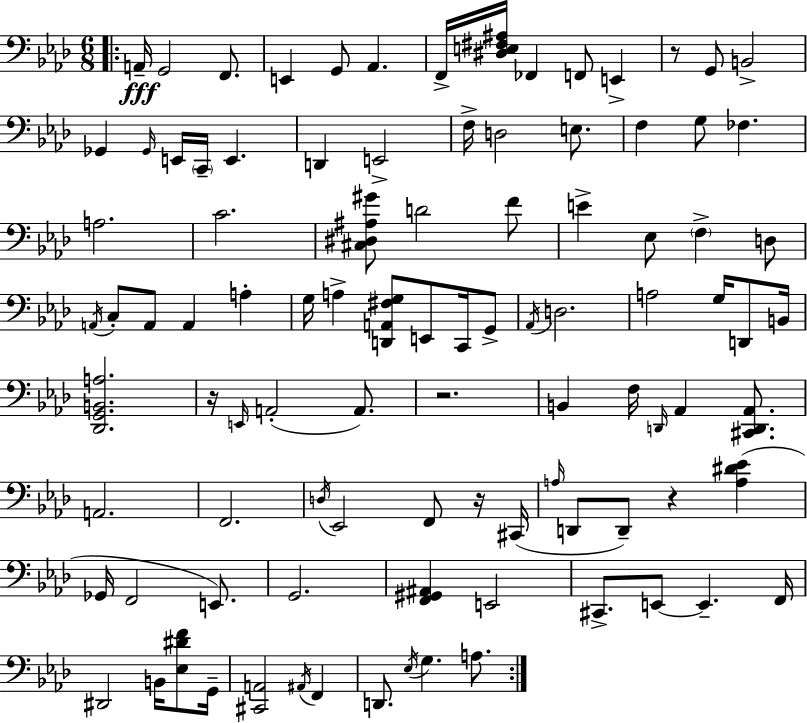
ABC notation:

X:1
T:
M:6/8
L:1/8
K:Ab clef=bass
|: !fff!!tenuto!=A,,/2 G,,4 F,,3/2 | =E,,2 G,, A,,3 | !accent!F,,/2 [^D,=E,^F,^A,]/2 _F,,2 =F,, !accent!=E,,2 | z G,, !accent!=B,,4 |
_G,,2 {_G,,/2} =E,,/2 !tenuto!C,,/2 =E,,3 | =D,,2 !accent!=E,,4 | !accent!F,/2 =D,4 =E,3/2 | F,2 G, _F,3 |
=A,6 | C6 | [^C,^D,^A,^G] =D4 F | !accent!=E2 _E, !accent!F,2 =D, |
{/=A,,/2} .C, =A,, =A,,2 .=A,2 | G,/2 !accent!=A,2 [=D,,=A,,^F,G,] =E,, C,,/2 !accent!G,, | {/A,,/2} =D,6 | =A,4 G,/2 =D,, =B,,/2 |
[D,,G,,=B,,=A,]6 | z/2 {=E,,/2} (.=A,,4 =A,,3/2) | z6 | =B,,2 F,/2 {=D,,/2} A,,2 [^C,,=D,,A,,]3/2 |
=A,,6 | F,,6 | {/=D,/2} E,,4 F,, z/2 (^C,,/2 | {=A,/2} =D,, !tenuto!=D,,) z2 ([=A,^DE]2 |
_G,,/2 F,,4 =E,,3/2) | G,,6 | [F,,^G,,^A,,]2 =E,,4 | !accent!^C,,3/2 =E,,- !tenuto!=E,,3 F,,/2 |
^D,,4 =B,,/2 [E,^DF] !tenuto!G,,/2 | [^C,,=A,,]4 {/^A,,/2} F,,2 | =D,,3/2 {/E,/2} G,3 =A,3/2 :|